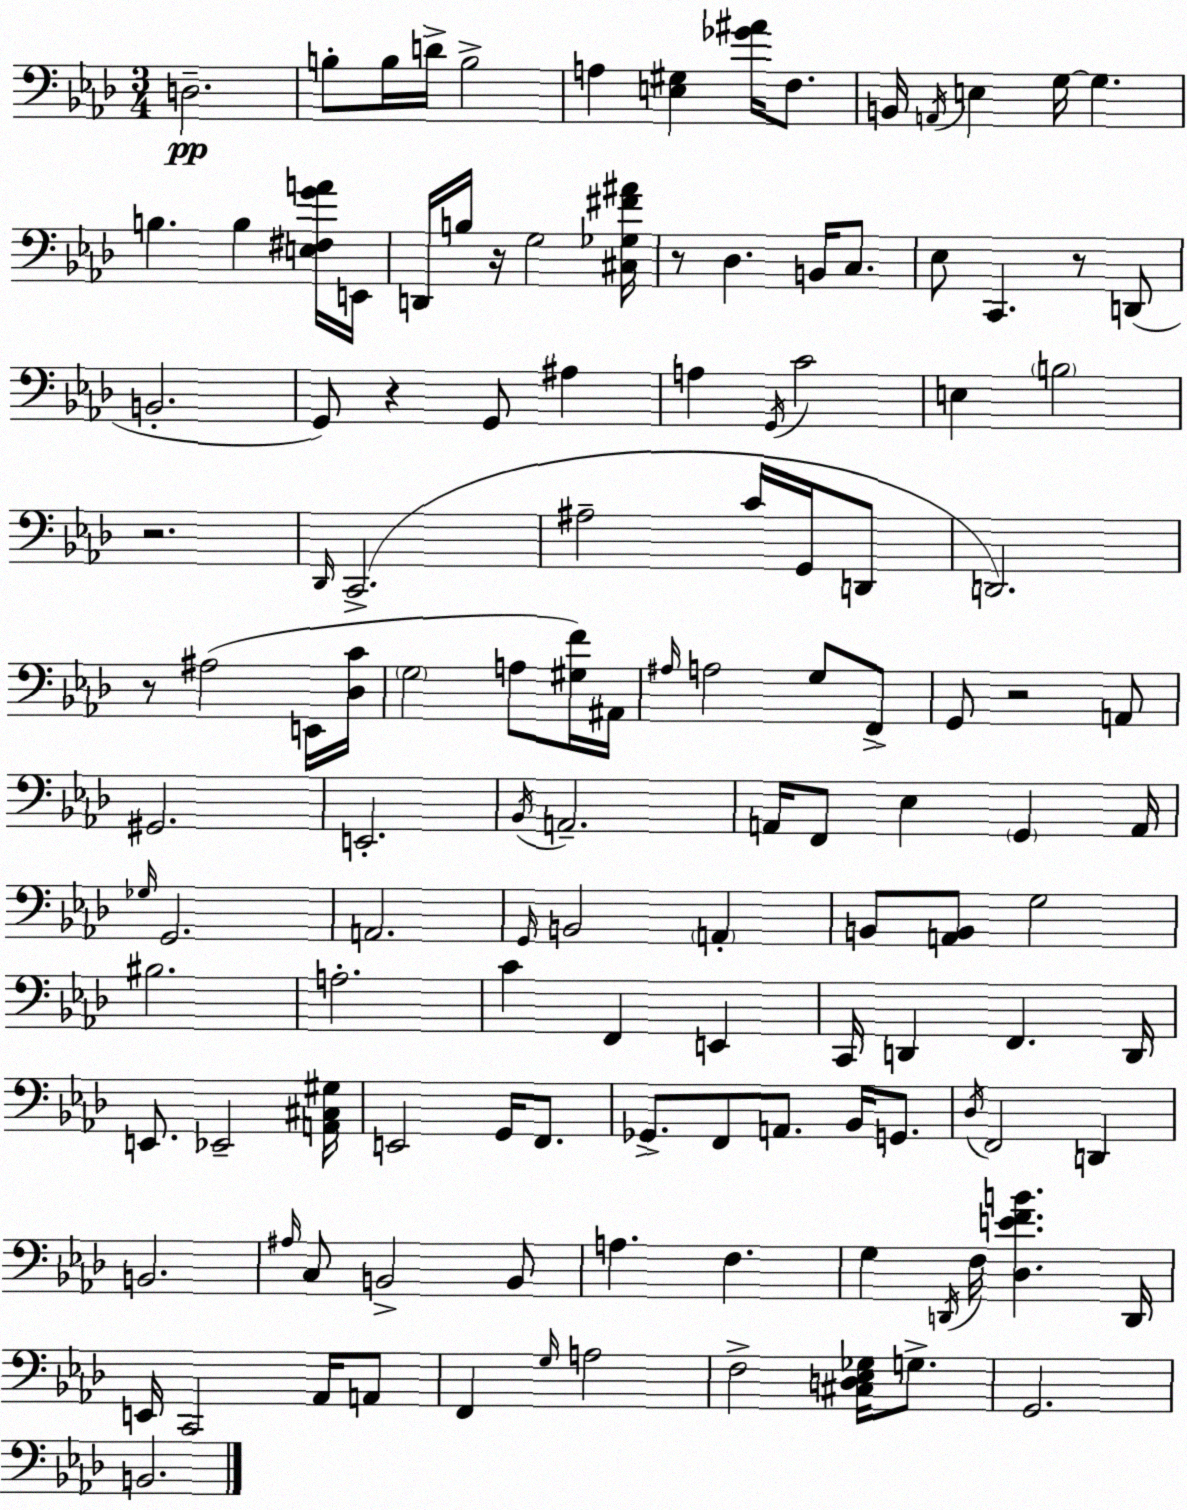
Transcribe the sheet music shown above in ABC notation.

X:1
T:
M:3/4
L:1/8
K:Ab clef=bass
!pp!!tenuto!=D,6 | .=B, =B,/2 !accent!=D/2 !accent!=B,4 | =A,2 [=E,^G,]2 [_G^A]/2 F,3/2 | =B,,/2 {/=A,,/2} =E,2 G,/2- G,3 |
=B,3 =B,2 [=E,^F,G=A]/2 =E,,/2 | =D,,/2 =B,/2 z/2 G,4 [^C,_G,^F^A]/2 | z D,3 =B,,/2 C,3/2 | E, C,,3 z (=D,, |
.=B,,6 | G,,) z2 G,, ^A,2 | =A,2 {/G,,/2} C4 | =E,2 =B,4 |
z6 | {D,,/2} (!accent!C,,6 | !tenuto!^A,4 C/2 G,,/2 =D,, | =D,,6) |
z (^A,4 =E,,/2 [D,C]/2 | G,4 =A, [^G,F]/2) ^A,,/2 | {^A,/2} =A,4 G, !accent!F,, | G,, z4 =A,, |
^G,,6 | .=E,,6 | {/B,,/2} !tenuto!=A,,6 | =A,,/2 F,, E,2 G,,2 =A,,/2 |
{_G,/2} =G,,6 | =A,,6 | {G,,/2} =B,,4 .=A,,2 | =B,, [=A,,=B,,] G,4 |
^B,6 | .=A,6 | C2 F,,2 =E,,2 | C,,/2 =D,,2 F,,3 =D,,/2 |
=E,,3/2 !tenuto!_E,,4 [=A,,^C,^G,]/2 | =E,,4 G,,/2 F,,3/2 | !accent!_G,,3/2 F,, =A,,3/2 B,,/2 =G,,3/2 | {/D,/2} F,,4 =D,,2 |
=B,,6 | {^A,/2} C, !accent!=B,,4 =B,, | =A,3 F,3 | G,2 {/=D,,/2} F,/2 [_D,=EF=B]3 =D,,/2 |
=E,,/2 C,,4 A,,/2 =A,, | F,,2 {G,/2} =A,4 | !accent!F,4 [^C,=D,E,_G,]/2 !accent!=G,3/2 | G,,6 |
=B,,6 |]